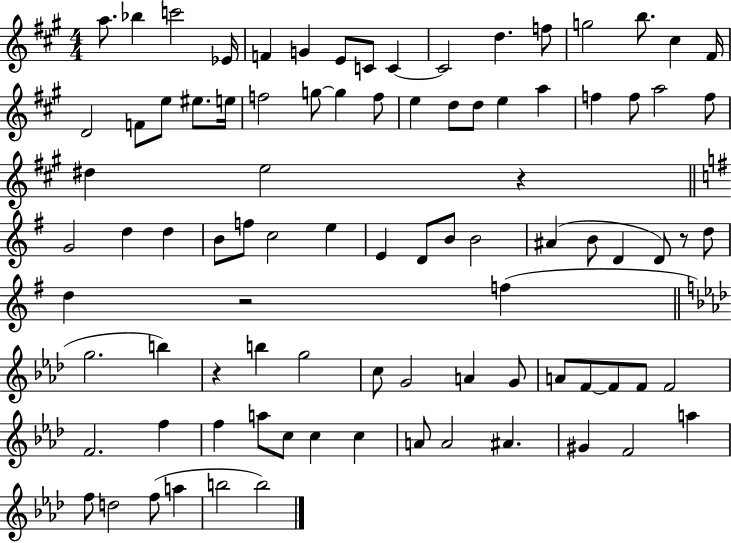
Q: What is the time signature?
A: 4/4